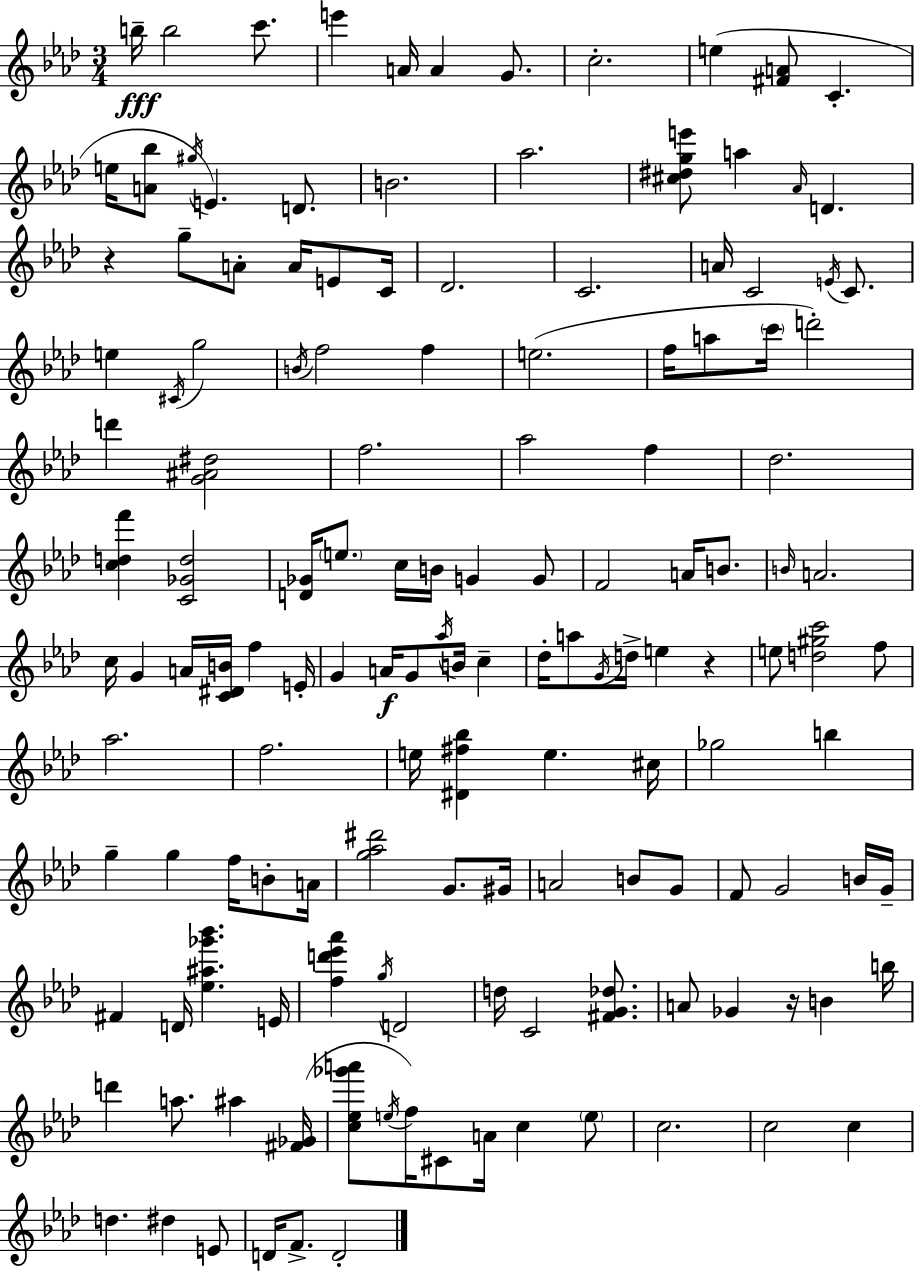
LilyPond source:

{
  \clef treble
  \numericTimeSignature
  \time 3/4
  \key f \minor
  b''16--\fff b''2 c'''8. | e'''4 a'16 a'4 g'8. | c''2.-. | e''4( <fis' a'>8 c'4.-. | \break e''16 <a' bes''>8 \acciaccatura { gis''16 }) e'4. d'8. | b'2. | aes''2. | <cis'' dis'' g'' e'''>8 a''4 \grace { aes'16 } d'4. | \break r4 g''8-- a'8-. a'16 e'8 c'16 | des'2. | c'2. | a'16 c'2 \acciaccatura { e'16 } c'8. | \break e''4 \acciaccatura { cis'16 } g''2 | \acciaccatura { b'16 } f''2 f''4 | e''2.( | f''16 a''8 \parenthesize c'''16 d'''2-.) | \break d'''4 <g' ais' dis''>2 | f''2. | aes''2 f''4 | des''2. | \break <c'' d'' f'''>4 <c' ges' d''>2 | <d' ges'>16 \parenthesize e''8. c''16 b'16 g'4 g'8 | f'2 a'16 b'8. | \grace { b'16 } a'2. | \break c''16 g'4 a'16 <c' dis' b'>16 f''4 e'16-. | g'4 a'16\f g'8 \acciaccatura { aes''16 } b'16 c''4-- | des''16-. a''8 \acciaccatura { g'16 } d''16-> e''4 r4 | e''8 <d'' gis'' c'''>2 f''8 | \break aes''2. | f''2. | e''16 <dis' fis'' bes''>4 e''4. cis''16 | ges''2 b''4 | \break g''4-- g''4 f''16 b'8-. a'16 | <g'' aes'' dis'''>2 g'8. gis'16 | a'2 b'8 g'8 | f'8 g'2 b'16 g'16-- | \break fis'4 d'16 <ees'' ais'' ges''' bes'''>4. e'16 | <f'' d''' ees''' aes'''>4 \acciaccatura { g''16 } d'2 | d''16 c'2 <fis' g' des''>8. | a'8 ges'4 r16 b'4 b''16 | \break d'''4 a''8. ais''4 <fis' ges'>16( | <c'' ees'' ges''' a'''>8 \acciaccatura { e''16 } f''16) cis'8 a'16 c''4 \parenthesize e''8 | c''2. | c''2 c''4 | \break d''4. dis''4 e'8 | d'16 f'8.-> d'2-. | \bar "|."
}